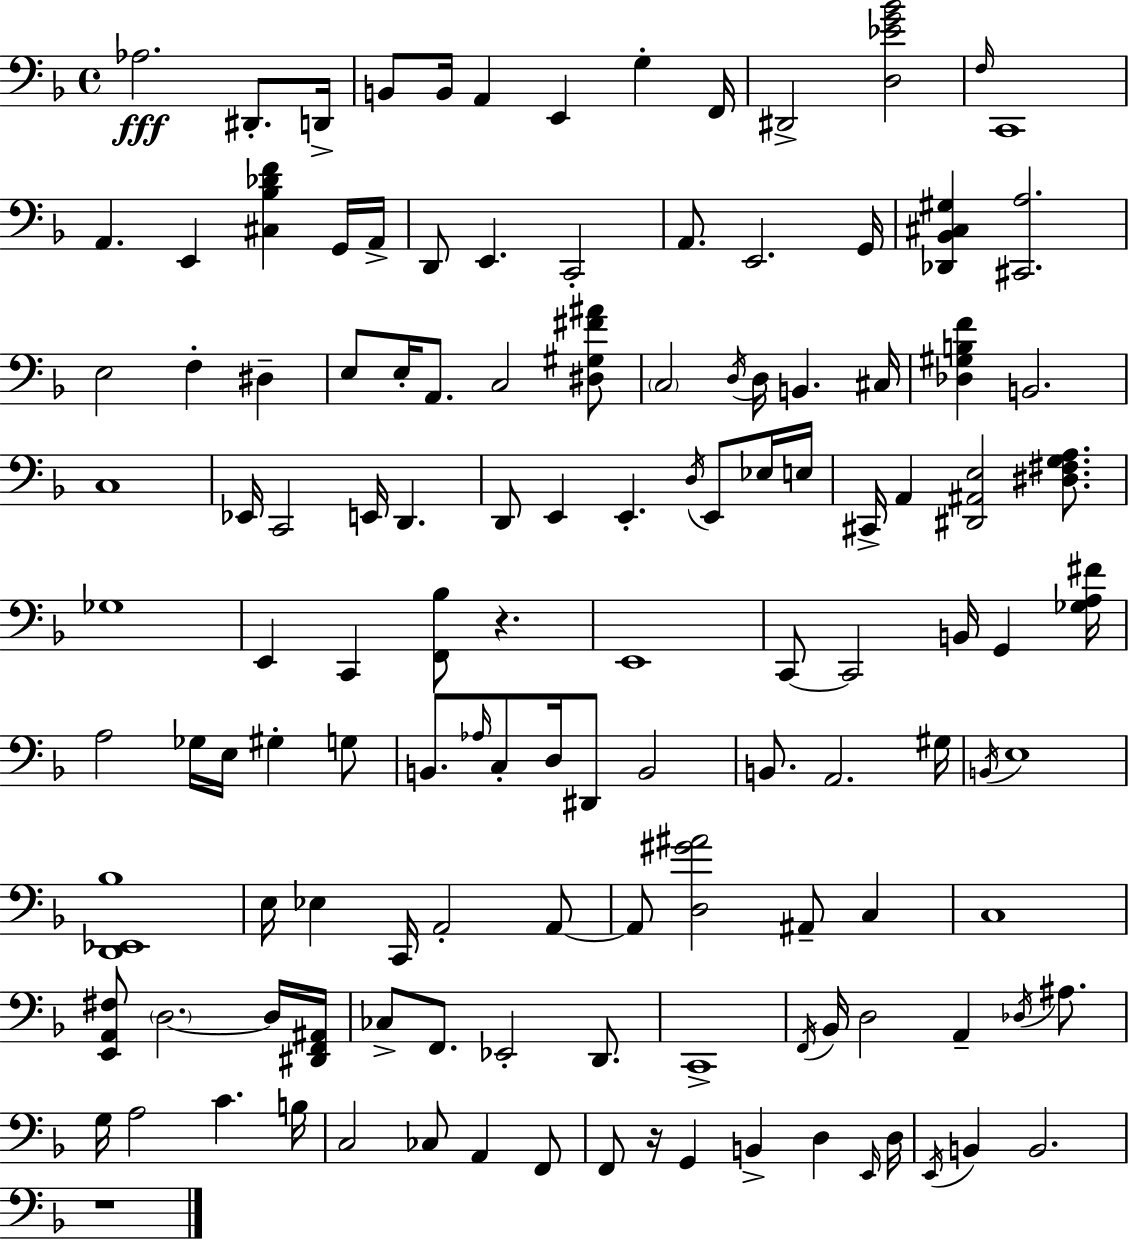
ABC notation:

X:1
T:
M:C
L:1/8
K:Dm clef=bass
!fff!_A,6 .^D,,3/2 !accent!=D,,/2 | =B,, =B,,/2 A,,2 E,,2 .G,2 F,,/2 | !accent!^D,,4 [=D,_EGB]4 | {F,/2} C,,8 |
A,,3 E,,2 [^C,B,_DF]2 G,,/2 !accent!A,,/2 | D,, E,,3 .C,,4 | A,,3/2 E,,6 G,,/2 | [_D,,B,,^C,^G,]2 [^C,,A,]6 |
E,4 .F,2 !tenuto!^D,2 | E, .E,/2 A,,3/2 C,4 [^D,^G,^F^A] | C,4 {/D,/2} D,/2 =B,,3 ^C,/2 | [_D,^G,=B,F]2 =B,,6 |
C,8 | _E,,/2 C,,4 =E,,/2 D,,3 | D,, E,,2 .E,,3 {/D,/2} E,, _E,/2 =E,/2 | !accent!^C,,/2 A,,2 [^D,,^A,,E,]4 [^D,^F,G,=A,]3/2 |
_G,8 | E,,2 C,,2 [F,,B,] z3 | E,,8 | C,,- C,,4 =B,,/2 G,,2 [_G,A,^F]/2 |
A,4 _G,/2 E,/2 .^G,2 =G, | =B,,3/2 {_A,/2} .C, D,/2 ^D,, =B,,4 | =B,,3/2 A,,6 ^G,/2 | {/=B,,/2} E,8 |
[D,,_E,,B,]8 | E,/2 _E,2 C,,/2 .A,,4 A,,- | A,, [D,^G^A]4 !tenuto!^A,, C,2 | C,8 |
[E,,A,,^F,] D,6- D,/2 [^D,,=F,,^A,,]/2 | !accent!_C, F,,3/2 ._E,,4 D,,3/2 | !accent!C,,8 | {/F,,/2} B,,/2 D,4 !tenuto!A,,2 {/_D,/2} ^A,3/2 |
G,/2 A,4 C3 =B,/2 | C,4 _C, A,,2 F,, | F,, z/2 G,,2 !accent!=B,,2 D,2 {E,,/2} D,/2 | {/E,,/2} =B,,2 =B,,6 |
z8 |]